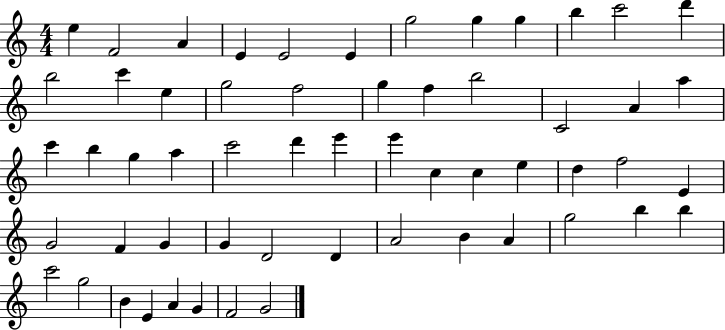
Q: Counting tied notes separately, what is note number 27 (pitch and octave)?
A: A5